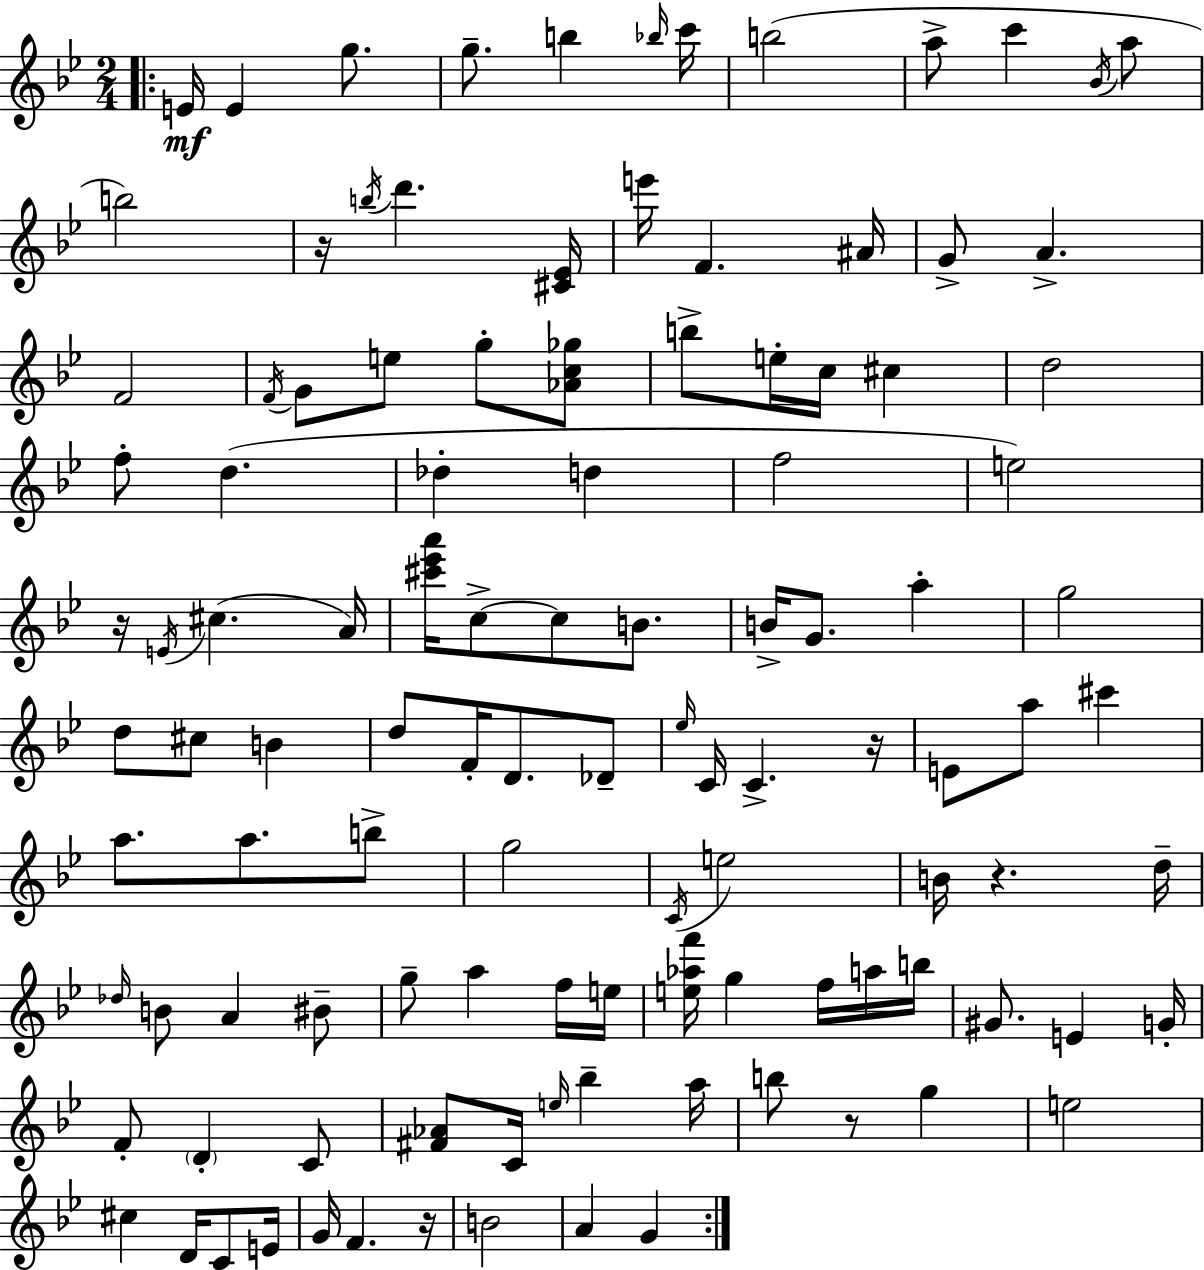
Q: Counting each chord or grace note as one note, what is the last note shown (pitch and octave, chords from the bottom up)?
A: G4